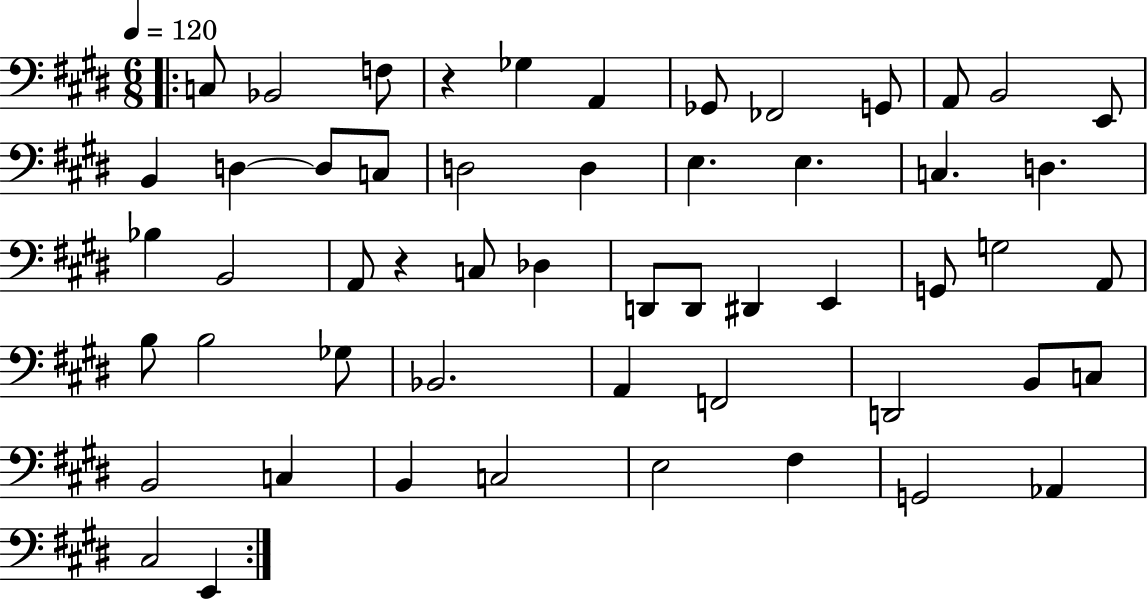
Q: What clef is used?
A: bass